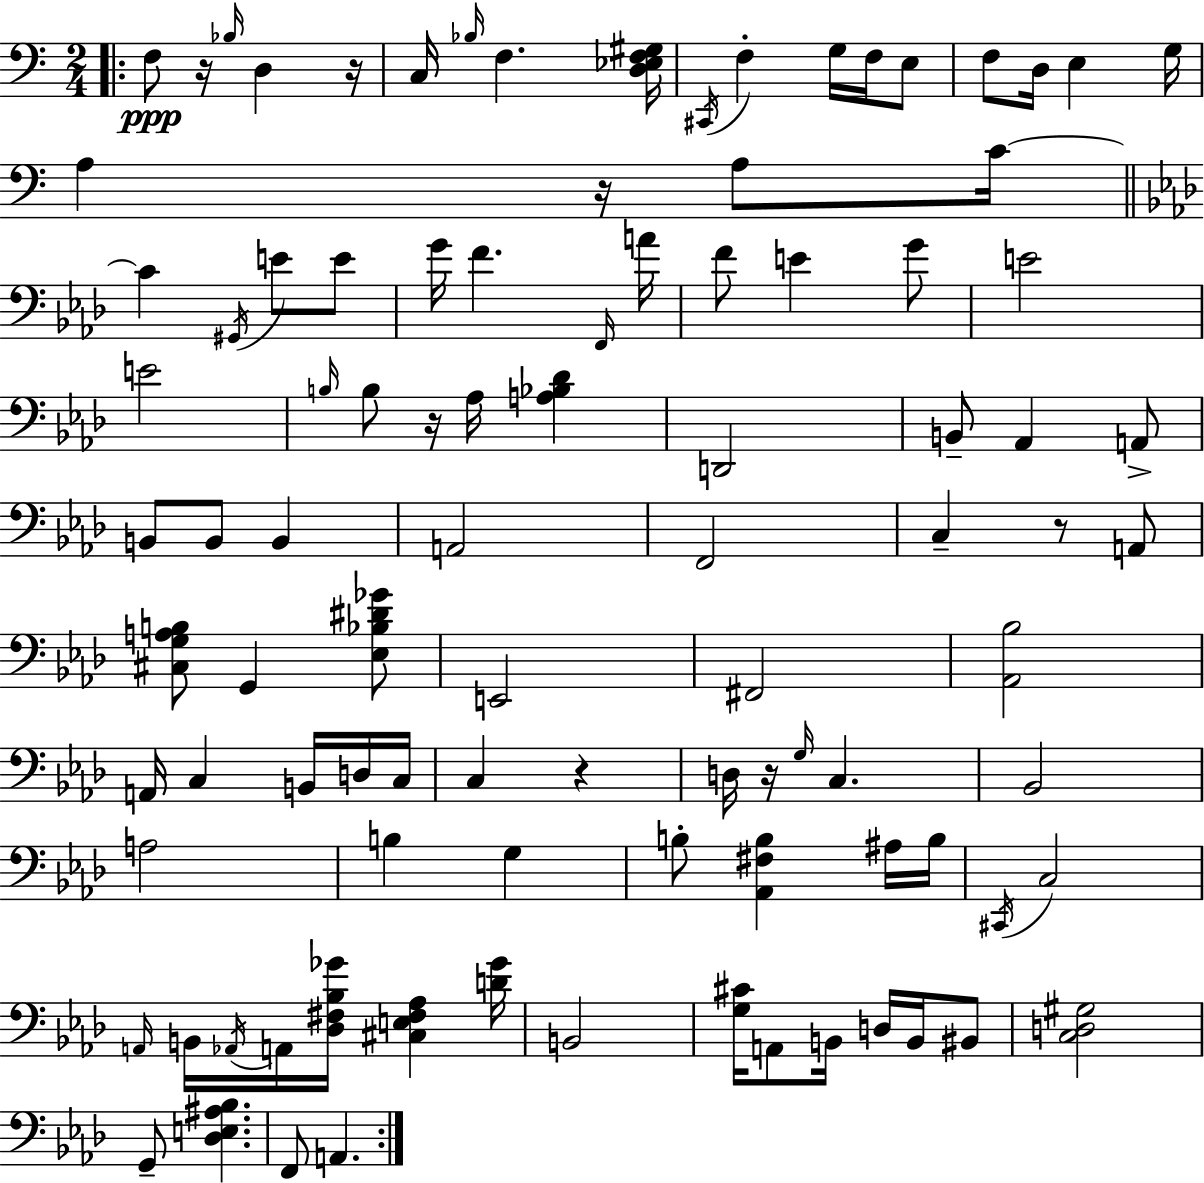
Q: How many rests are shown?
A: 7